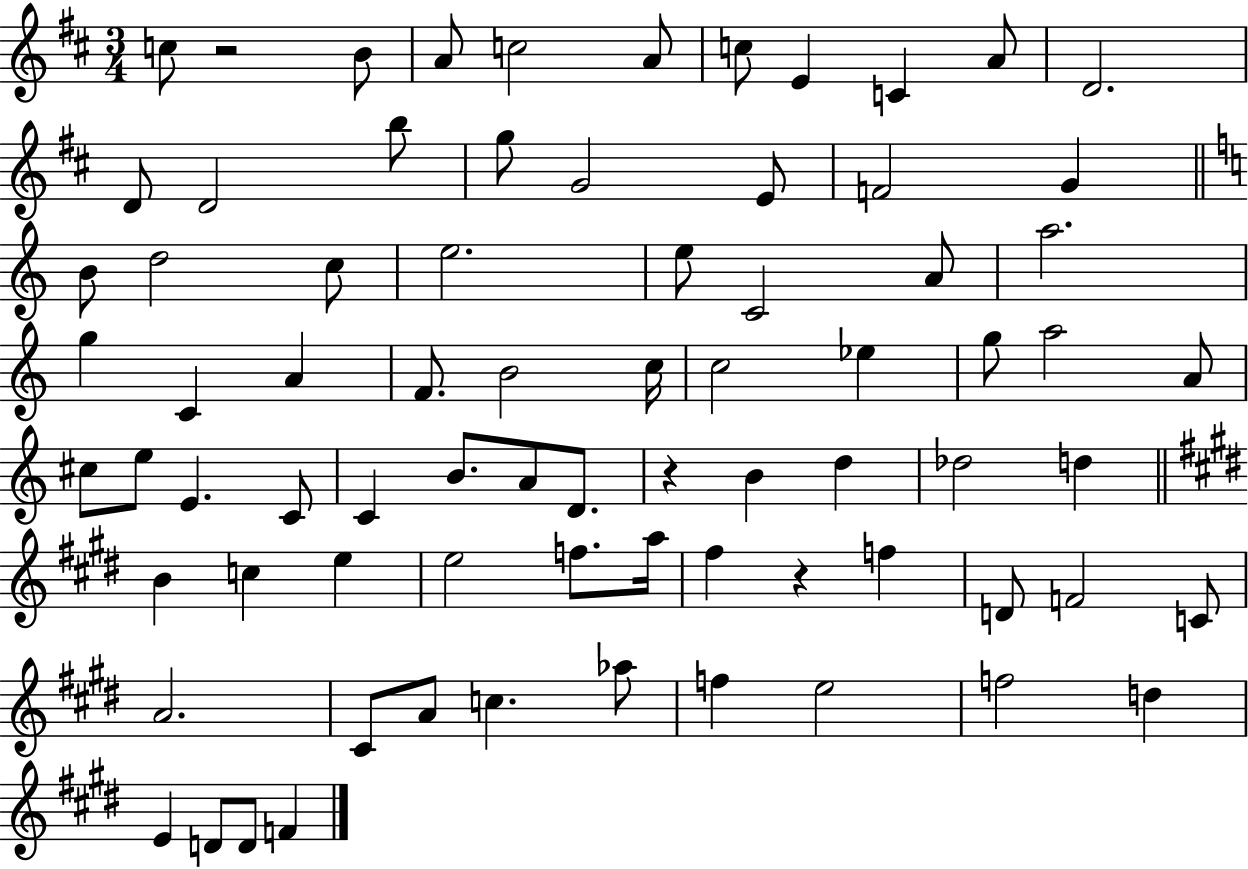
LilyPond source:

{
  \clef treble
  \numericTimeSignature
  \time 3/4
  \key d \major
  c''8 r2 b'8 | a'8 c''2 a'8 | c''8 e'4 c'4 a'8 | d'2. | \break d'8 d'2 b''8 | g''8 g'2 e'8 | f'2 g'4 | \bar "||" \break \key c \major b'8 d''2 c''8 | e''2. | e''8 c'2 a'8 | a''2. | \break g''4 c'4 a'4 | f'8. b'2 c''16 | c''2 ees''4 | g''8 a''2 a'8 | \break cis''8 e''8 e'4. c'8 | c'4 b'8. a'8 d'8. | r4 b'4 d''4 | des''2 d''4 | \break \bar "||" \break \key e \major b'4 c''4 e''4 | e''2 f''8. a''16 | fis''4 r4 f''4 | d'8 f'2 c'8 | \break a'2. | cis'8 a'8 c''4. aes''8 | f''4 e''2 | f''2 d''4 | \break e'4 d'8 d'8 f'4 | \bar "|."
}